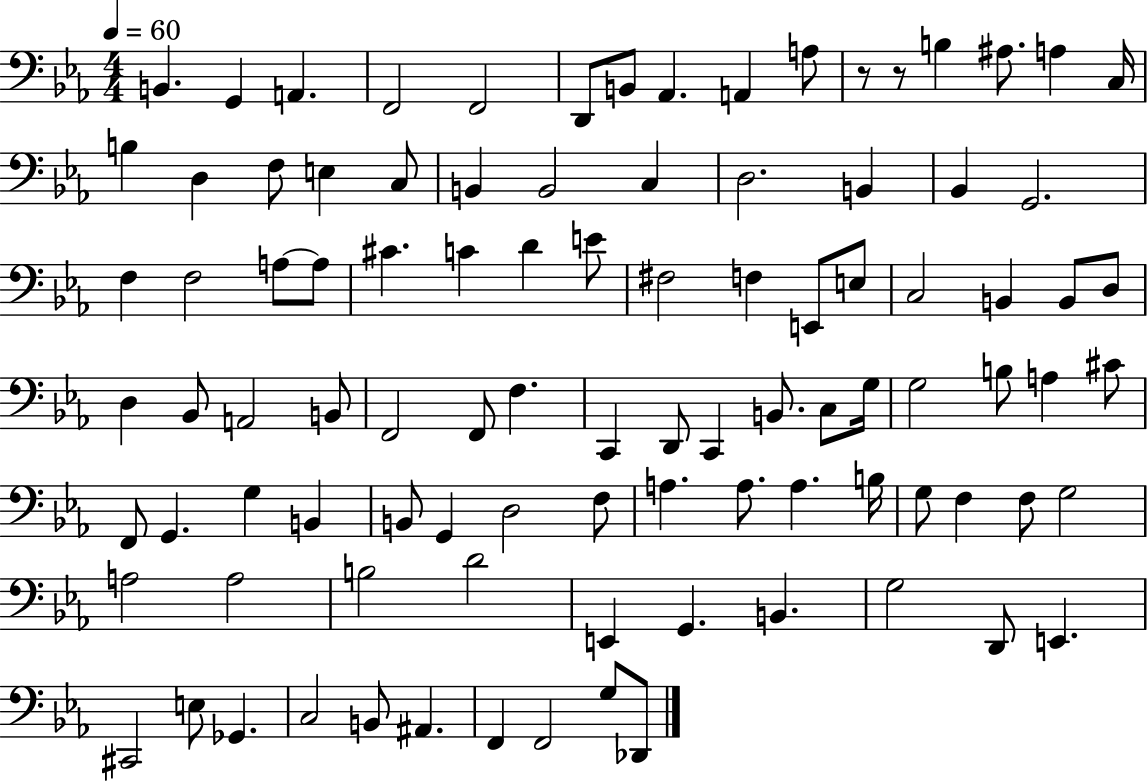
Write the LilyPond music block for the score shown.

{
  \clef bass
  \numericTimeSignature
  \time 4/4
  \key ees \major
  \tempo 4 = 60
  b,4. g,4 a,4. | f,2 f,2 | d,8 b,8 aes,4. a,4 a8 | r8 r8 b4 ais8. a4 c16 | \break b4 d4 f8 e4 c8 | b,4 b,2 c4 | d2. b,4 | bes,4 g,2. | \break f4 f2 a8~ a8 | cis'4. c'4 d'4 e'8 | fis2 f4 e,8 e8 | c2 b,4 b,8 d8 | \break d4 bes,8 a,2 b,8 | f,2 f,8 f4. | c,4 d,8 c,4 b,8. c8 g16 | g2 b8 a4 cis'8 | \break f,8 g,4. g4 b,4 | b,8 g,4 d2 f8 | a4. a8. a4. b16 | g8 f4 f8 g2 | \break a2 a2 | b2 d'2 | e,4 g,4. b,4. | g2 d,8 e,4. | \break cis,2 e8 ges,4. | c2 b,8 ais,4. | f,4 f,2 g8 des,8 | \bar "|."
}